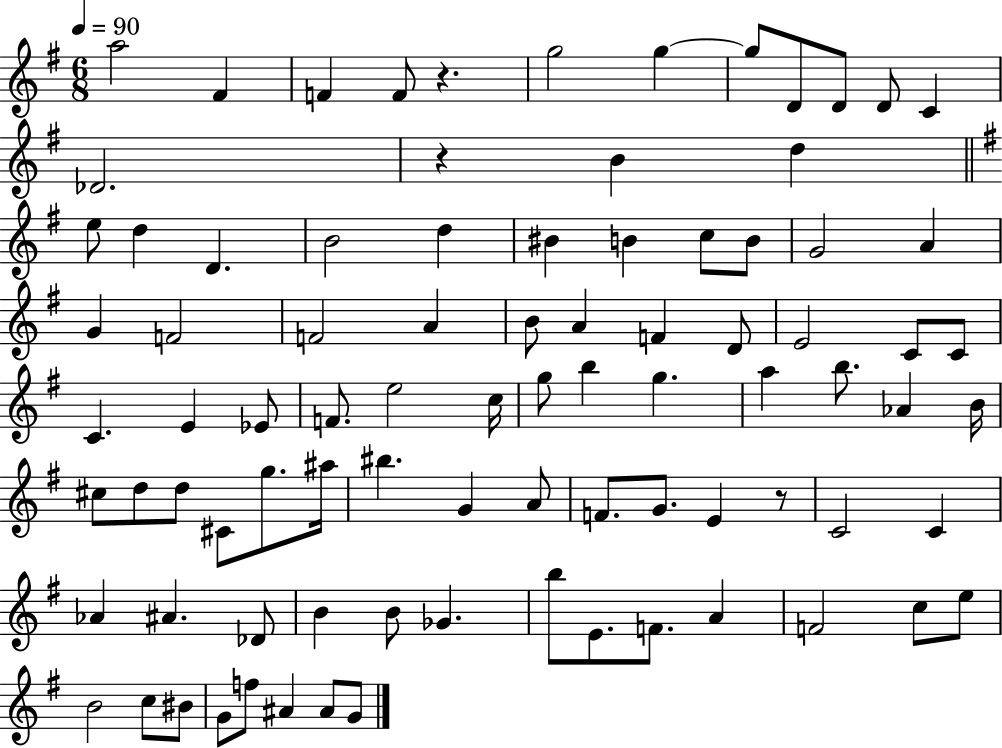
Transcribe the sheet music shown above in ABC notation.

X:1
T:
M:6/8
L:1/8
Q:1/4=90
K:G
a4 F2 | =F2 =F z3 | g4 g2- | g D D D C2 |
_D6 | z2 B2 d2 ||
K:Em
e d2 D3 | B4 d2 | ^B2 =B2 c =B | G4 A2 |
G2 =F4 | =F4 A2 | B A2 =F2 D | E4 C C |
C3 E2 _E | =F3/2 e4 c/2 | g b2 g3 | a2 b3/2 _A2 B/2 |
^c d d ^C g3/2 ^a/2 | ^b3 G2 A | =F3/2 G3/2 E2 z | C4 C2 |
_A2 ^A3 _D | B2 B _G3 | b E3/2 =F3/2 A2 | =F4 c e |
B4 c ^B | G =f ^A2 ^A G |]